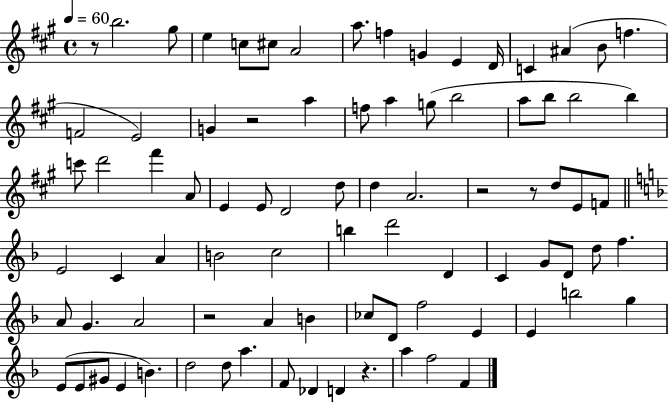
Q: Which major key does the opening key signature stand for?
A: A major